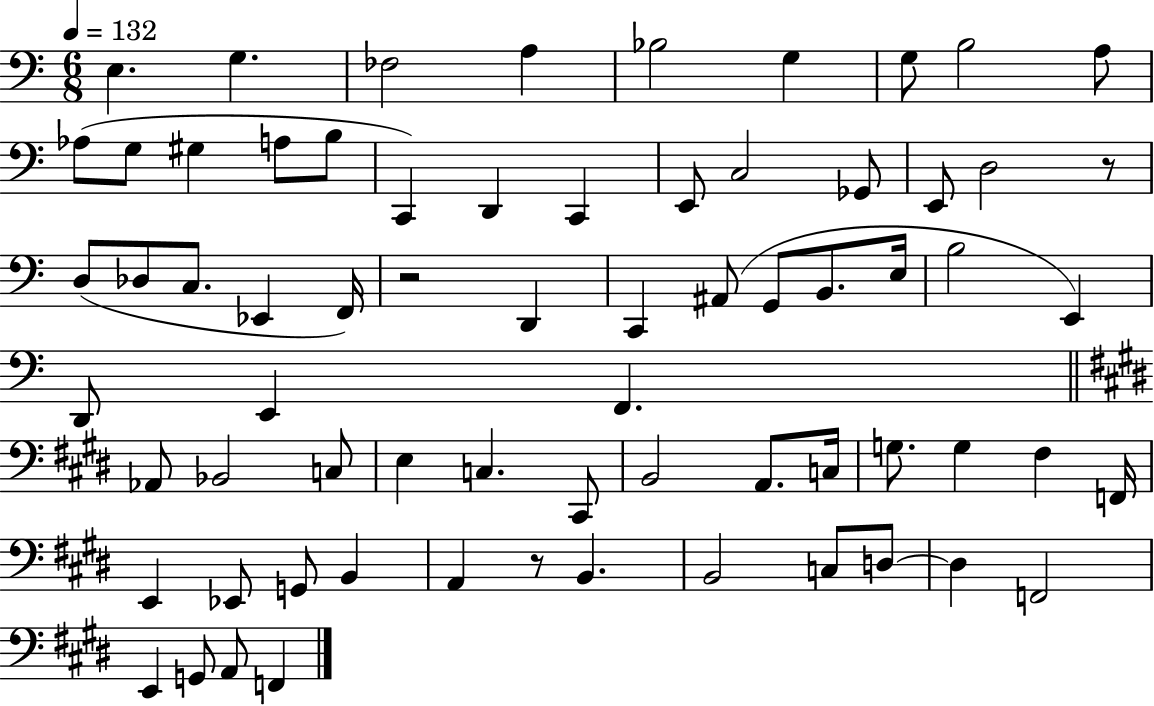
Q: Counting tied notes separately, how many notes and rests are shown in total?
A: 69